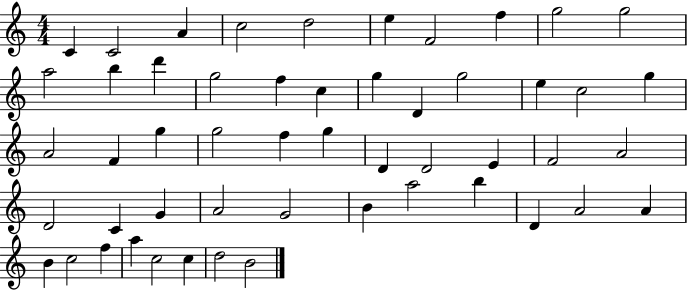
{
  \clef treble
  \numericTimeSignature
  \time 4/4
  \key c \major
  c'4 c'2 a'4 | c''2 d''2 | e''4 f'2 f''4 | g''2 g''2 | \break a''2 b''4 d'''4 | g''2 f''4 c''4 | g''4 d'4 g''2 | e''4 c''2 g''4 | \break a'2 f'4 g''4 | g''2 f''4 g''4 | d'4 d'2 e'4 | f'2 a'2 | \break d'2 c'4 g'4 | a'2 g'2 | b'4 a''2 b''4 | d'4 a'2 a'4 | \break b'4 c''2 f''4 | a''4 c''2 c''4 | d''2 b'2 | \bar "|."
}